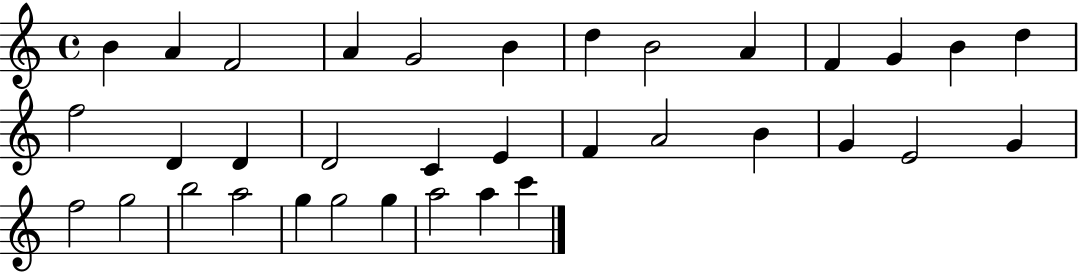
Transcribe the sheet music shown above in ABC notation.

X:1
T:
M:C
L:1/8
K:C
B2 A2 F4 | A2 G4 B2 | d2 B4 A2 | F2 G2 B2 d2 |
f4 D2 D2 | D4 C2 E2 | F2 A4 B2 | G2 E4 G2 |
f4 g4 | b4 a4 | g2 g4 g2 | a4 a2 c'2 |]